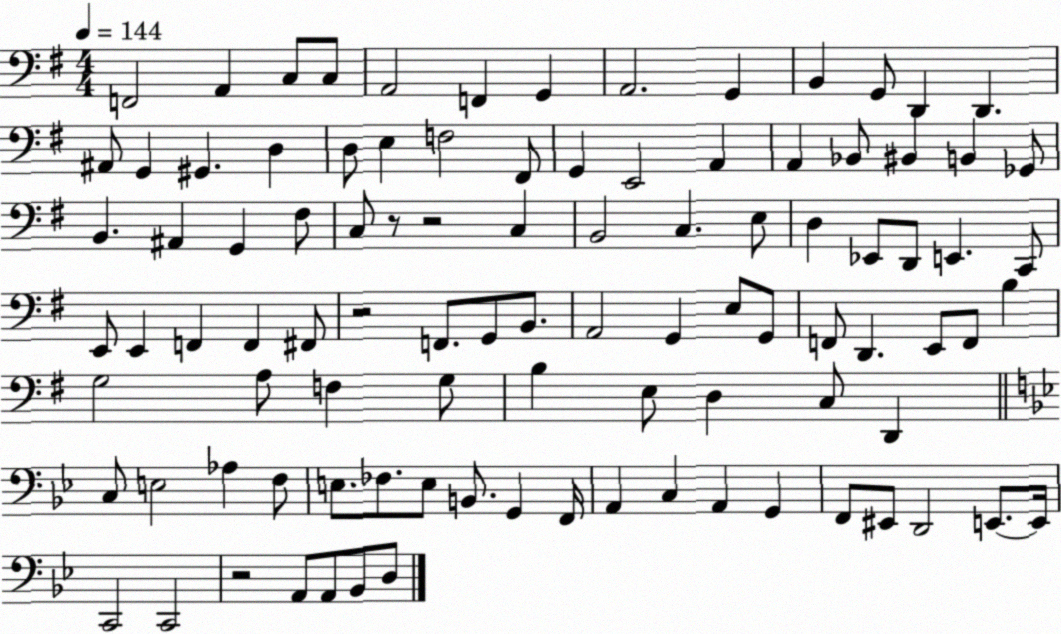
X:1
T:
M:4/4
L:1/8
Q:1/4=144
K:G clef=bass
=F,,4 A,,2 C, C, | A,,4 =F,,2 G,,2 | A,,6 G,,2 | B,,2 G,, D,,2 D,,3 |
^A,, G,,2 ^G,,3 D,2 | D, E,2 =F,4 ^F,, | G,,2 E,,4 A,,2 | A,,2 _B,, ^B,,2 =B,,2 _G,, |
B,,3 ^A,,2 G,,2 F, | C, z z4 C,2 | B,,4 C,3 E, | D,2 _E,, D,, =E,,3 C,, |
E,, E,,2 =F,,2 =F,,2 ^F,, | z4 =F,,3/2 G,, B,,3/2 | A,,4 G,,2 E, G,, | =F,, D,,3 E,, =F,, B,2 |
G,4 A, =F,2 G, | B,2 E, D,2 C, D,,2 ||
K:Bb clef=bass
C, =E,4 _A,2 F, | =E,3/2 _F,3/2 =E, =B,,3/2 G,,2 =F,,/2 | A,,2 C,2 A,,2 G,,2 | F,, ^E,, D,,4 =E,,3/2- =E,,/2 |
C,,4 C,,4 | z4 A,, A,, B,, D, |]